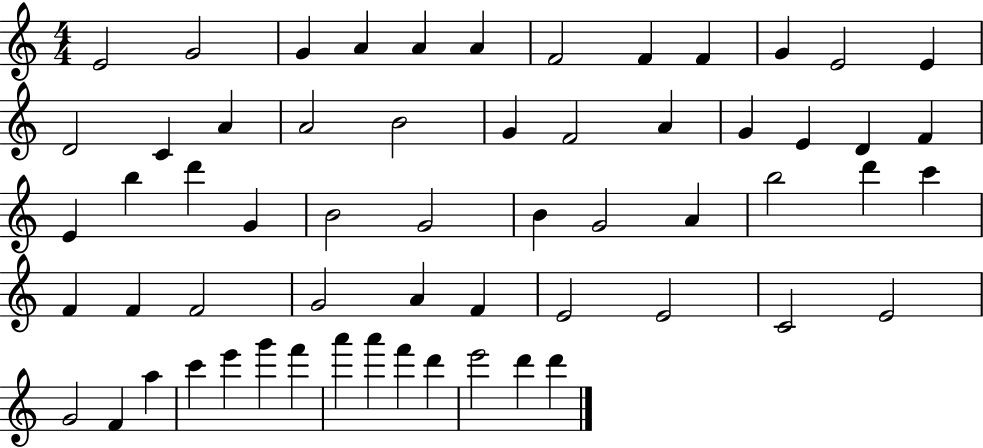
{
  \clef treble
  \numericTimeSignature
  \time 4/4
  \key c \major
  e'2 g'2 | g'4 a'4 a'4 a'4 | f'2 f'4 f'4 | g'4 e'2 e'4 | \break d'2 c'4 a'4 | a'2 b'2 | g'4 f'2 a'4 | g'4 e'4 d'4 f'4 | \break e'4 b''4 d'''4 g'4 | b'2 g'2 | b'4 g'2 a'4 | b''2 d'''4 c'''4 | \break f'4 f'4 f'2 | g'2 a'4 f'4 | e'2 e'2 | c'2 e'2 | \break g'2 f'4 a''4 | c'''4 e'''4 g'''4 f'''4 | a'''4 a'''4 f'''4 d'''4 | e'''2 d'''4 d'''4 | \break \bar "|."
}